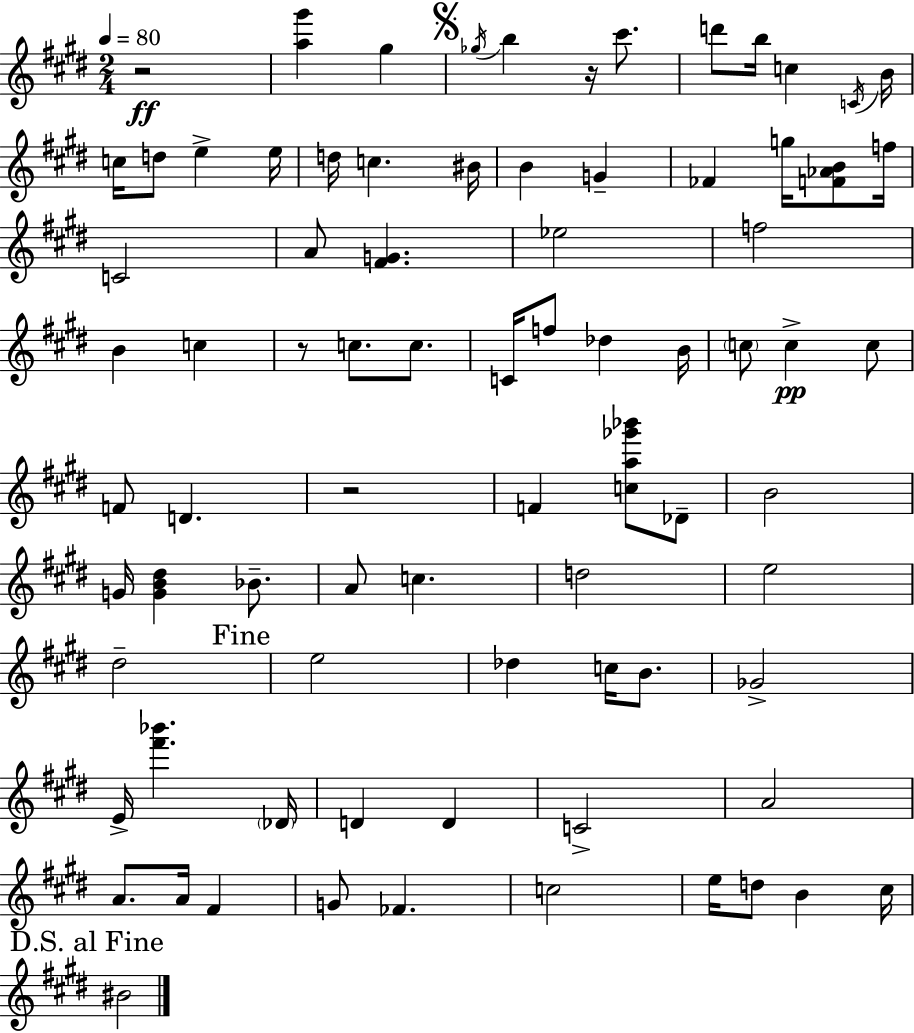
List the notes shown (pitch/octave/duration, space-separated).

R/h [A5,G#6]/q G#5/q {Gb5/s} B5/q R/s C#6/e. D6/e B5/s C5/q {C4/s} B4/s C5/s D5/e E5/q E5/s D5/s C5/q. B#4/s B4/q G4/q Fb4/q G5/s [F4,Ab4,B4]/e F5/s C4/h A4/e [F#4,G4]/q. Eb5/h F5/h B4/q C5/q R/e C5/e. C5/e. C4/s F5/e Db5/q B4/s C5/e C5/q C5/e F4/e D4/q. R/h F4/q [C5,A5,Gb6,Bb6]/e Db4/e B4/h G4/s [G4,B4,D#5]/q Bb4/e. A4/e C5/q. D5/h E5/h D#5/h E5/h Db5/q C5/s B4/e. Gb4/h E4/s [F#6,Bb6]/q. Db4/s D4/q D4/q C4/h A4/h A4/e. A4/s F#4/q G4/e Fb4/q. C5/h E5/s D5/e B4/q C#5/s B#4/h